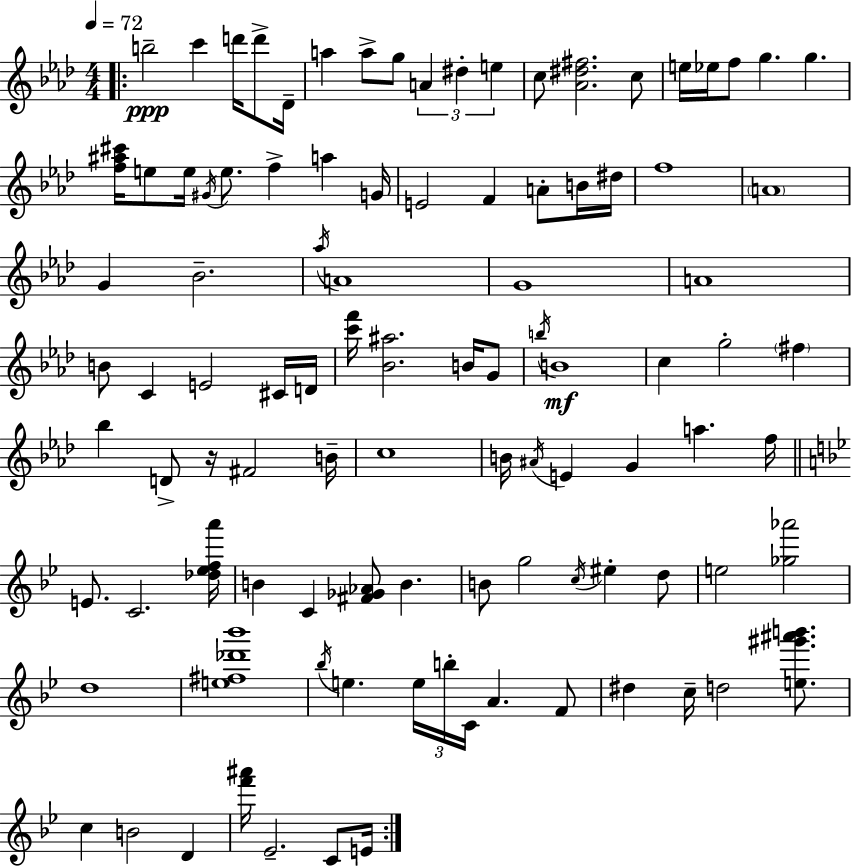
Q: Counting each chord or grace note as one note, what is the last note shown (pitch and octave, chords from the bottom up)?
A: E4